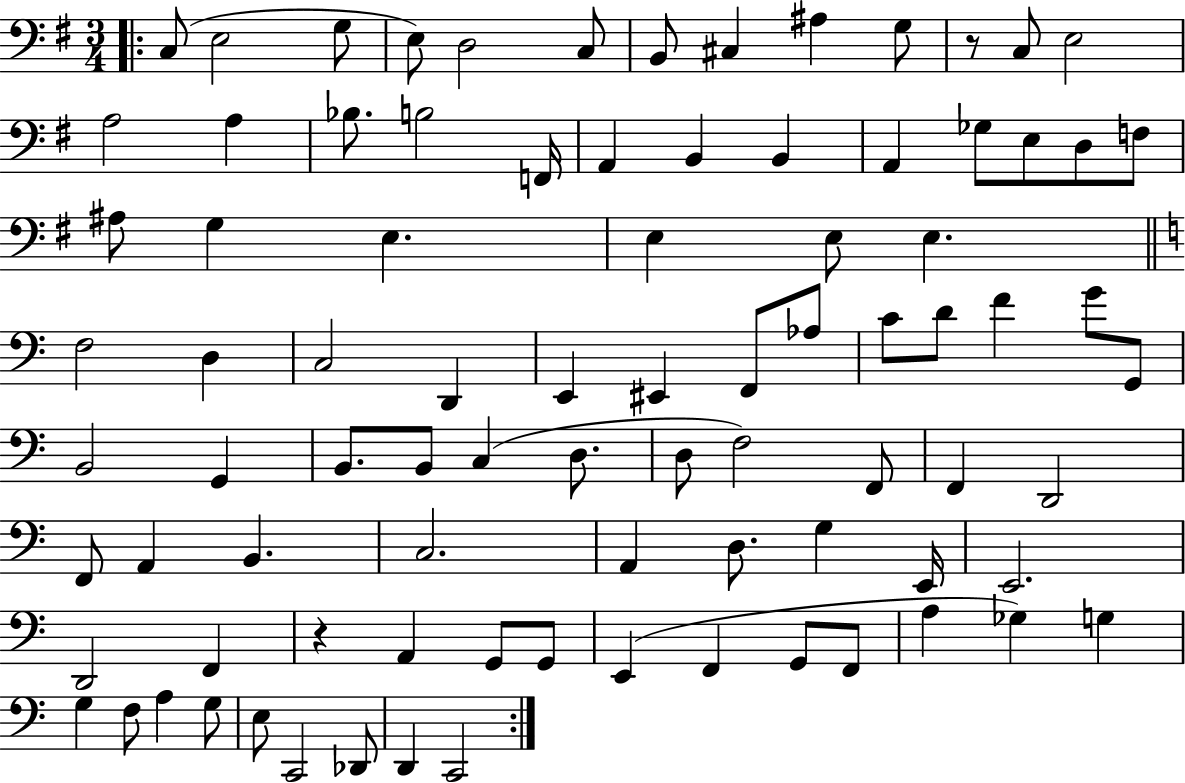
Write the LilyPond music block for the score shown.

{
  \clef bass
  \numericTimeSignature
  \time 3/4
  \key g \major
  \repeat volta 2 { \bar ".|:" c8( e2 g8 | e8) d2 c8 | b,8 cis4 ais4 g8 | r8 c8 e2 | \break a2 a4 | bes8. b2 f,16 | a,4 b,4 b,4 | a,4 ges8 e8 d8 f8 | \break ais8 g4 e4. | e4 e8 e4. | \bar "||" \break \key c \major f2 d4 | c2 d,4 | e,4 eis,4 f,8 aes8 | c'8 d'8 f'4 g'8 g,8 | \break b,2 g,4 | b,8. b,8 c4( d8. | d8 f2) f,8 | f,4 d,2 | \break f,8 a,4 b,4. | c2. | a,4 d8. g4 e,16 | e,2. | \break d,2 f,4 | r4 a,4 g,8 g,8 | e,4( f,4 g,8 f,8 | a4 ges4) g4 | \break g4 f8 a4 g8 | e8 c,2 des,8 | d,4 c,2 | }
}